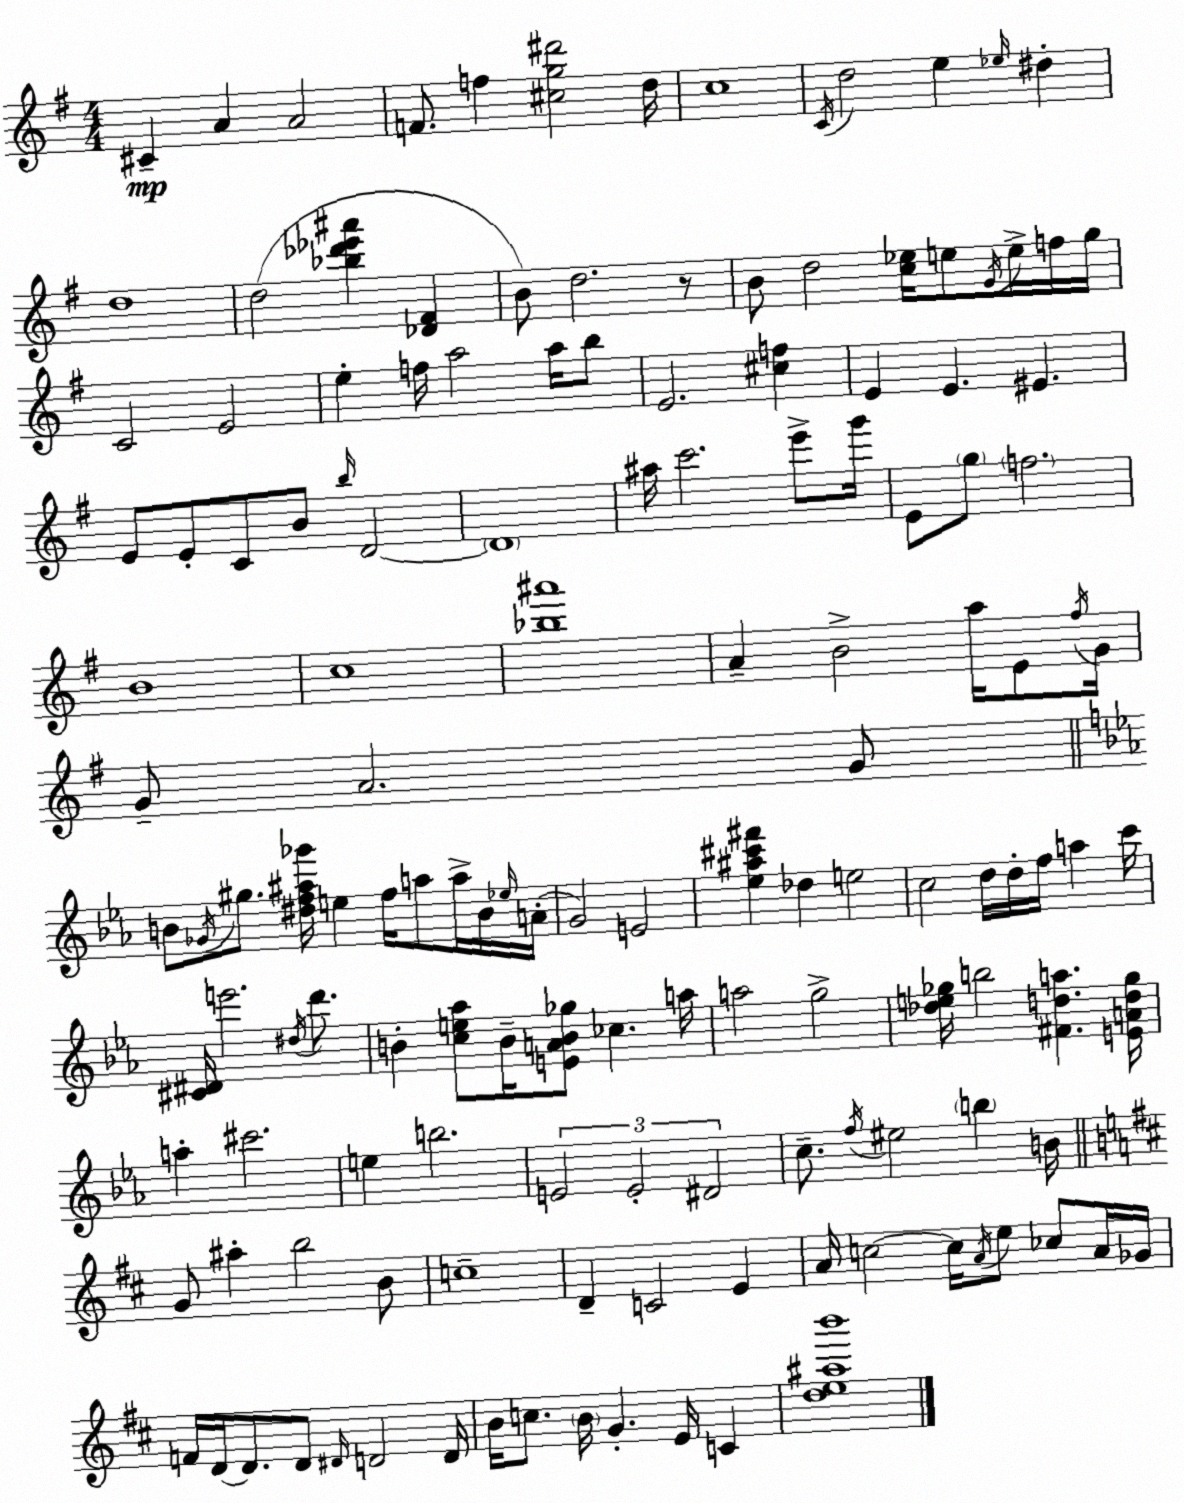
X:1
T:
M:4/4
L:1/8
K:G
!mp!!tenuto!^C2 A2 A4 | =F3/2 =f2 [^cg^d']4 =d/2 | c8 | {/C/2} d4 e2 {_e/2} .^d2 |
d8 | (d4 [_b_d'_e'^a']2 [_DF]2 | B) d6 z | B d4 [c_e]/2 =e {/G/2} !accent!=e/2 =f/2 g/2 |
C4 E4 | .e2 =f/2 a4 a/2 b | E6 [^c=f]2 | E2 E3 ^E3 |
E .E C B {b/2} D4- | D8 | ^a/2 c'6 !accent!e' g'/2 | E g =f6 |
B8 | c8 | [_b^a']8 | !tenuto!A2 !accent!B4 a/2 E {/f/2} G/2 |
!tenuto!G A6 G ||
K:Eb
=B {/_G/2} ^g3/2 [^df^a_g']/2 =e2 f/2 =a !accent!=a/2 =B/2 {_e/2} (.=A/2 | G4) =E4 | [e^a^c'^f']2 _d2 =e4 | c4 d/2 .d/2 f/2 =a2 c'/2 |
[^C^D]/2 =e'6 {/^d/2} =d'3/2 | .=B2 [c=ea] !tenuto!=B/2 [=E=A=B_g] _c3 =a/2 | =a4 !accent!g4 | [_d=e_g]/2 =b4 [^F=d=a]3 [=E=A=d_g]/2 |
.=a2 ^c'6 | =e2 =b6 | (3=E4 .=E4 ^D4 | !tenuto!c3/2 {/f/2} ^e4 =b2 =B/2 ||
K:D
G .^a2 b4 B | !tenuto!=c8 | !tenuto!D2 =C4 E2 | A/2 =c4- =c/2 {/A/2} e _c A/2 _G/2 |
=F/2 D/2- D3/2 D {^D/2} =D4 =D/2 | B/2 =c3/2 B/2 .G3 E/2 =C2 | [de^ab']8 |]